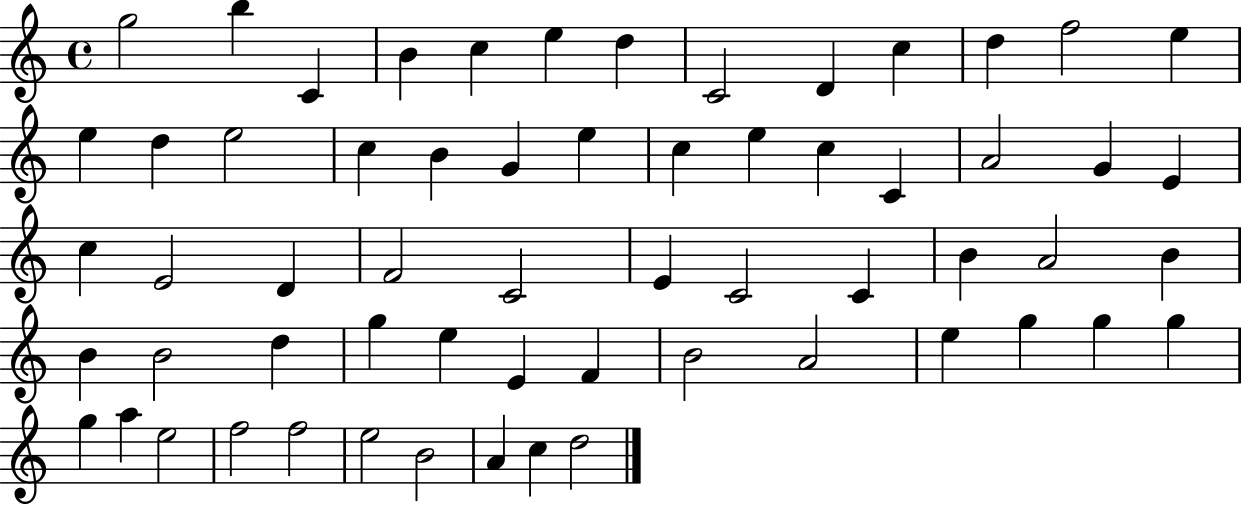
G5/h B5/q C4/q B4/q C5/q E5/q D5/q C4/h D4/q C5/q D5/q F5/h E5/q E5/q D5/q E5/h C5/q B4/q G4/q E5/q C5/q E5/q C5/q C4/q A4/h G4/q E4/q C5/q E4/h D4/q F4/h C4/h E4/q C4/h C4/q B4/q A4/h B4/q B4/q B4/h D5/q G5/q E5/q E4/q F4/q B4/h A4/h E5/q G5/q G5/q G5/q G5/q A5/q E5/h F5/h F5/h E5/h B4/h A4/q C5/q D5/h